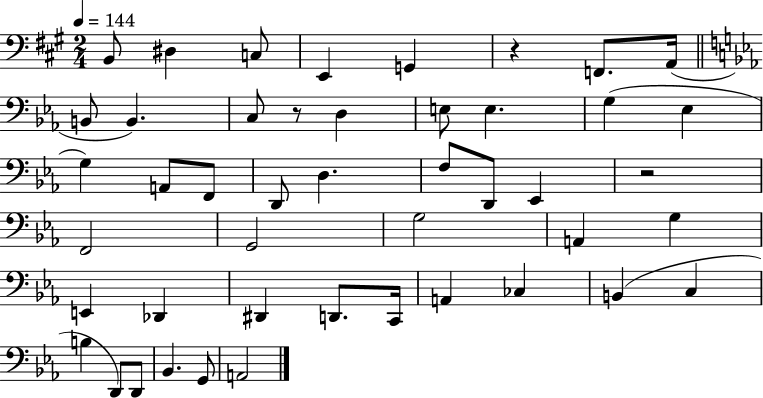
{
  \clef bass
  \numericTimeSignature
  \time 2/4
  \key a \major
  \tempo 4 = 144
  b,8 dis4 c8 | e,4 g,4 | r4 f,8. a,16( | \bar "||" \break \key ees \major b,8 b,4.) | c8 r8 d4 | e8 e4. | g4( ees4 | \break g4) a,8 f,8 | d,8 d4. | f8 d,8 ees,4 | r2 | \break f,2 | g,2 | g2 | a,4 g4 | \break e,4 des,4 | dis,4 d,8. c,16 | a,4 ces4 | b,4( c4 | \break b4 d,8) d,8 | bes,4. g,8 | a,2 | \bar "|."
}